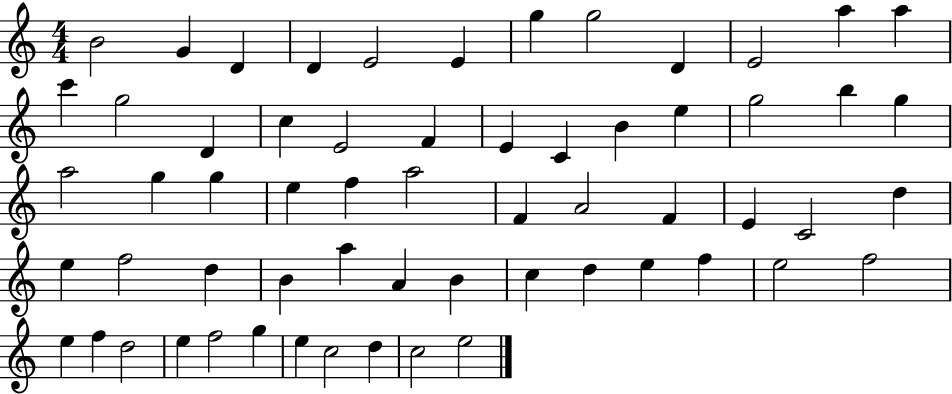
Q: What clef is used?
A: treble